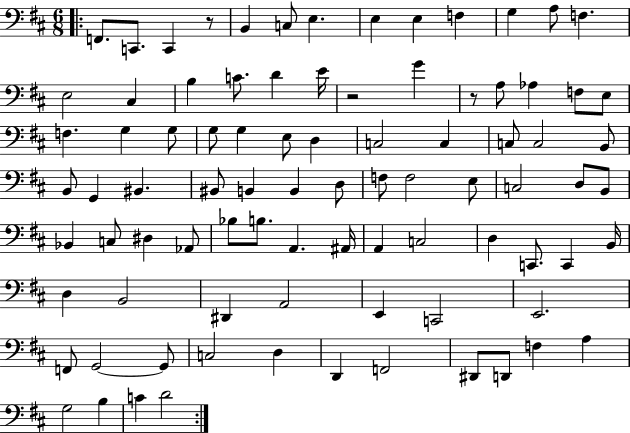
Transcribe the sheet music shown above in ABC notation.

X:1
T:
M:6/8
L:1/8
K:D clef=bass
|: =F,,3/2 =C,,3/2 =C,,2 z | B,,2 =C, E,3 | E,2 E,2 =F,2 | G,2 A, =F,3 |
E,4 C,2 | B,2 =C3/2 D2 E/2 | z4 G2 | z A, _A,2 =F, E, |
=F,3 G,2 G, | G, G,2 E, D,2 | =C,4 =C,2 | =C, =C,4 B,, |
B,, G,,2 ^B,,3 | ^B,, =B,,2 =B,,2 D, | =F, =F,4 E, | =C,4 D, B,, |
_B,,2 =C, ^D,2 _A,, | _B, =B,3/2 A,,3 ^A,,/2 | A,,2 =C,4 | D,2 =C,,3/2 =C,,2 B,,/2 |
D,2 B,,4 | ^D,,2 A,,4 | E,,2 =C,,4 | E,,6 |
=F,, G,,4- G,, | =C,4 D,2 | D,,2 =F,,4 | ^D,, =D,, =F,2 A,2 |
G,4 B,2 | =C2 D4 :|